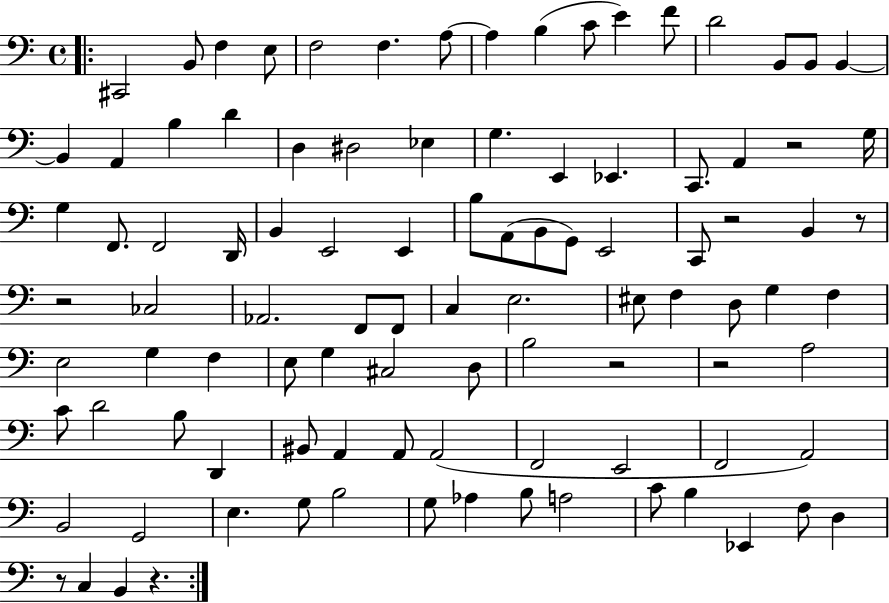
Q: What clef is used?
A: bass